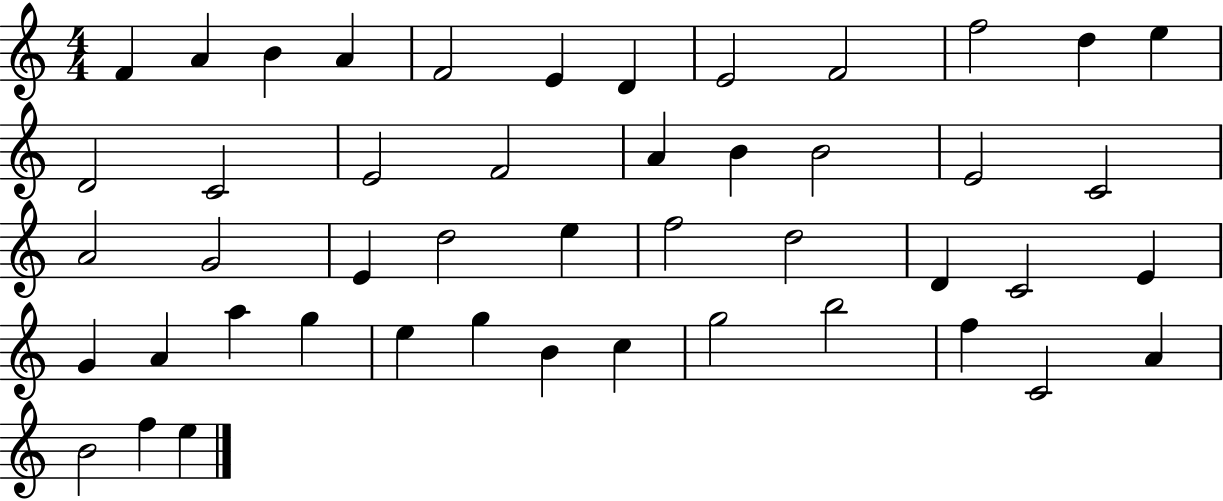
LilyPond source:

{
  \clef treble
  \numericTimeSignature
  \time 4/4
  \key c \major
  f'4 a'4 b'4 a'4 | f'2 e'4 d'4 | e'2 f'2 | f''2 d''4 e''4 | \break d'2 c'2 | e'2 f'2 | a'4 b'4 b'2 | e'2 c'2 | \break a'2 g'2 | e'4 d''2 e''4 | f''2 d''2 | d'4 c'2 e'4 | \break g'4 a'4 a''4 g''4 | e''4 g''4 b'4 c''4 | g''2 b''2 | f''4 c'2 a'4 | \break b'2 f''4 e''4 | \bar "|."
}